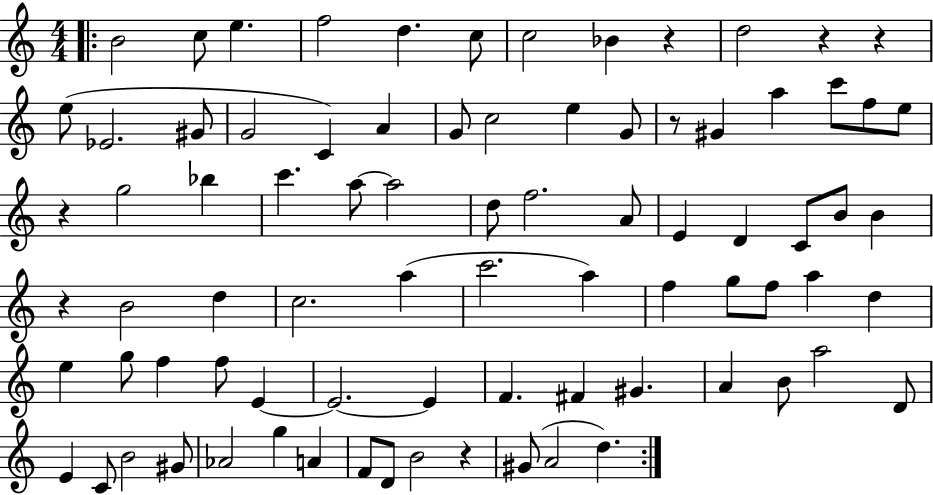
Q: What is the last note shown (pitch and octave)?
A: D5